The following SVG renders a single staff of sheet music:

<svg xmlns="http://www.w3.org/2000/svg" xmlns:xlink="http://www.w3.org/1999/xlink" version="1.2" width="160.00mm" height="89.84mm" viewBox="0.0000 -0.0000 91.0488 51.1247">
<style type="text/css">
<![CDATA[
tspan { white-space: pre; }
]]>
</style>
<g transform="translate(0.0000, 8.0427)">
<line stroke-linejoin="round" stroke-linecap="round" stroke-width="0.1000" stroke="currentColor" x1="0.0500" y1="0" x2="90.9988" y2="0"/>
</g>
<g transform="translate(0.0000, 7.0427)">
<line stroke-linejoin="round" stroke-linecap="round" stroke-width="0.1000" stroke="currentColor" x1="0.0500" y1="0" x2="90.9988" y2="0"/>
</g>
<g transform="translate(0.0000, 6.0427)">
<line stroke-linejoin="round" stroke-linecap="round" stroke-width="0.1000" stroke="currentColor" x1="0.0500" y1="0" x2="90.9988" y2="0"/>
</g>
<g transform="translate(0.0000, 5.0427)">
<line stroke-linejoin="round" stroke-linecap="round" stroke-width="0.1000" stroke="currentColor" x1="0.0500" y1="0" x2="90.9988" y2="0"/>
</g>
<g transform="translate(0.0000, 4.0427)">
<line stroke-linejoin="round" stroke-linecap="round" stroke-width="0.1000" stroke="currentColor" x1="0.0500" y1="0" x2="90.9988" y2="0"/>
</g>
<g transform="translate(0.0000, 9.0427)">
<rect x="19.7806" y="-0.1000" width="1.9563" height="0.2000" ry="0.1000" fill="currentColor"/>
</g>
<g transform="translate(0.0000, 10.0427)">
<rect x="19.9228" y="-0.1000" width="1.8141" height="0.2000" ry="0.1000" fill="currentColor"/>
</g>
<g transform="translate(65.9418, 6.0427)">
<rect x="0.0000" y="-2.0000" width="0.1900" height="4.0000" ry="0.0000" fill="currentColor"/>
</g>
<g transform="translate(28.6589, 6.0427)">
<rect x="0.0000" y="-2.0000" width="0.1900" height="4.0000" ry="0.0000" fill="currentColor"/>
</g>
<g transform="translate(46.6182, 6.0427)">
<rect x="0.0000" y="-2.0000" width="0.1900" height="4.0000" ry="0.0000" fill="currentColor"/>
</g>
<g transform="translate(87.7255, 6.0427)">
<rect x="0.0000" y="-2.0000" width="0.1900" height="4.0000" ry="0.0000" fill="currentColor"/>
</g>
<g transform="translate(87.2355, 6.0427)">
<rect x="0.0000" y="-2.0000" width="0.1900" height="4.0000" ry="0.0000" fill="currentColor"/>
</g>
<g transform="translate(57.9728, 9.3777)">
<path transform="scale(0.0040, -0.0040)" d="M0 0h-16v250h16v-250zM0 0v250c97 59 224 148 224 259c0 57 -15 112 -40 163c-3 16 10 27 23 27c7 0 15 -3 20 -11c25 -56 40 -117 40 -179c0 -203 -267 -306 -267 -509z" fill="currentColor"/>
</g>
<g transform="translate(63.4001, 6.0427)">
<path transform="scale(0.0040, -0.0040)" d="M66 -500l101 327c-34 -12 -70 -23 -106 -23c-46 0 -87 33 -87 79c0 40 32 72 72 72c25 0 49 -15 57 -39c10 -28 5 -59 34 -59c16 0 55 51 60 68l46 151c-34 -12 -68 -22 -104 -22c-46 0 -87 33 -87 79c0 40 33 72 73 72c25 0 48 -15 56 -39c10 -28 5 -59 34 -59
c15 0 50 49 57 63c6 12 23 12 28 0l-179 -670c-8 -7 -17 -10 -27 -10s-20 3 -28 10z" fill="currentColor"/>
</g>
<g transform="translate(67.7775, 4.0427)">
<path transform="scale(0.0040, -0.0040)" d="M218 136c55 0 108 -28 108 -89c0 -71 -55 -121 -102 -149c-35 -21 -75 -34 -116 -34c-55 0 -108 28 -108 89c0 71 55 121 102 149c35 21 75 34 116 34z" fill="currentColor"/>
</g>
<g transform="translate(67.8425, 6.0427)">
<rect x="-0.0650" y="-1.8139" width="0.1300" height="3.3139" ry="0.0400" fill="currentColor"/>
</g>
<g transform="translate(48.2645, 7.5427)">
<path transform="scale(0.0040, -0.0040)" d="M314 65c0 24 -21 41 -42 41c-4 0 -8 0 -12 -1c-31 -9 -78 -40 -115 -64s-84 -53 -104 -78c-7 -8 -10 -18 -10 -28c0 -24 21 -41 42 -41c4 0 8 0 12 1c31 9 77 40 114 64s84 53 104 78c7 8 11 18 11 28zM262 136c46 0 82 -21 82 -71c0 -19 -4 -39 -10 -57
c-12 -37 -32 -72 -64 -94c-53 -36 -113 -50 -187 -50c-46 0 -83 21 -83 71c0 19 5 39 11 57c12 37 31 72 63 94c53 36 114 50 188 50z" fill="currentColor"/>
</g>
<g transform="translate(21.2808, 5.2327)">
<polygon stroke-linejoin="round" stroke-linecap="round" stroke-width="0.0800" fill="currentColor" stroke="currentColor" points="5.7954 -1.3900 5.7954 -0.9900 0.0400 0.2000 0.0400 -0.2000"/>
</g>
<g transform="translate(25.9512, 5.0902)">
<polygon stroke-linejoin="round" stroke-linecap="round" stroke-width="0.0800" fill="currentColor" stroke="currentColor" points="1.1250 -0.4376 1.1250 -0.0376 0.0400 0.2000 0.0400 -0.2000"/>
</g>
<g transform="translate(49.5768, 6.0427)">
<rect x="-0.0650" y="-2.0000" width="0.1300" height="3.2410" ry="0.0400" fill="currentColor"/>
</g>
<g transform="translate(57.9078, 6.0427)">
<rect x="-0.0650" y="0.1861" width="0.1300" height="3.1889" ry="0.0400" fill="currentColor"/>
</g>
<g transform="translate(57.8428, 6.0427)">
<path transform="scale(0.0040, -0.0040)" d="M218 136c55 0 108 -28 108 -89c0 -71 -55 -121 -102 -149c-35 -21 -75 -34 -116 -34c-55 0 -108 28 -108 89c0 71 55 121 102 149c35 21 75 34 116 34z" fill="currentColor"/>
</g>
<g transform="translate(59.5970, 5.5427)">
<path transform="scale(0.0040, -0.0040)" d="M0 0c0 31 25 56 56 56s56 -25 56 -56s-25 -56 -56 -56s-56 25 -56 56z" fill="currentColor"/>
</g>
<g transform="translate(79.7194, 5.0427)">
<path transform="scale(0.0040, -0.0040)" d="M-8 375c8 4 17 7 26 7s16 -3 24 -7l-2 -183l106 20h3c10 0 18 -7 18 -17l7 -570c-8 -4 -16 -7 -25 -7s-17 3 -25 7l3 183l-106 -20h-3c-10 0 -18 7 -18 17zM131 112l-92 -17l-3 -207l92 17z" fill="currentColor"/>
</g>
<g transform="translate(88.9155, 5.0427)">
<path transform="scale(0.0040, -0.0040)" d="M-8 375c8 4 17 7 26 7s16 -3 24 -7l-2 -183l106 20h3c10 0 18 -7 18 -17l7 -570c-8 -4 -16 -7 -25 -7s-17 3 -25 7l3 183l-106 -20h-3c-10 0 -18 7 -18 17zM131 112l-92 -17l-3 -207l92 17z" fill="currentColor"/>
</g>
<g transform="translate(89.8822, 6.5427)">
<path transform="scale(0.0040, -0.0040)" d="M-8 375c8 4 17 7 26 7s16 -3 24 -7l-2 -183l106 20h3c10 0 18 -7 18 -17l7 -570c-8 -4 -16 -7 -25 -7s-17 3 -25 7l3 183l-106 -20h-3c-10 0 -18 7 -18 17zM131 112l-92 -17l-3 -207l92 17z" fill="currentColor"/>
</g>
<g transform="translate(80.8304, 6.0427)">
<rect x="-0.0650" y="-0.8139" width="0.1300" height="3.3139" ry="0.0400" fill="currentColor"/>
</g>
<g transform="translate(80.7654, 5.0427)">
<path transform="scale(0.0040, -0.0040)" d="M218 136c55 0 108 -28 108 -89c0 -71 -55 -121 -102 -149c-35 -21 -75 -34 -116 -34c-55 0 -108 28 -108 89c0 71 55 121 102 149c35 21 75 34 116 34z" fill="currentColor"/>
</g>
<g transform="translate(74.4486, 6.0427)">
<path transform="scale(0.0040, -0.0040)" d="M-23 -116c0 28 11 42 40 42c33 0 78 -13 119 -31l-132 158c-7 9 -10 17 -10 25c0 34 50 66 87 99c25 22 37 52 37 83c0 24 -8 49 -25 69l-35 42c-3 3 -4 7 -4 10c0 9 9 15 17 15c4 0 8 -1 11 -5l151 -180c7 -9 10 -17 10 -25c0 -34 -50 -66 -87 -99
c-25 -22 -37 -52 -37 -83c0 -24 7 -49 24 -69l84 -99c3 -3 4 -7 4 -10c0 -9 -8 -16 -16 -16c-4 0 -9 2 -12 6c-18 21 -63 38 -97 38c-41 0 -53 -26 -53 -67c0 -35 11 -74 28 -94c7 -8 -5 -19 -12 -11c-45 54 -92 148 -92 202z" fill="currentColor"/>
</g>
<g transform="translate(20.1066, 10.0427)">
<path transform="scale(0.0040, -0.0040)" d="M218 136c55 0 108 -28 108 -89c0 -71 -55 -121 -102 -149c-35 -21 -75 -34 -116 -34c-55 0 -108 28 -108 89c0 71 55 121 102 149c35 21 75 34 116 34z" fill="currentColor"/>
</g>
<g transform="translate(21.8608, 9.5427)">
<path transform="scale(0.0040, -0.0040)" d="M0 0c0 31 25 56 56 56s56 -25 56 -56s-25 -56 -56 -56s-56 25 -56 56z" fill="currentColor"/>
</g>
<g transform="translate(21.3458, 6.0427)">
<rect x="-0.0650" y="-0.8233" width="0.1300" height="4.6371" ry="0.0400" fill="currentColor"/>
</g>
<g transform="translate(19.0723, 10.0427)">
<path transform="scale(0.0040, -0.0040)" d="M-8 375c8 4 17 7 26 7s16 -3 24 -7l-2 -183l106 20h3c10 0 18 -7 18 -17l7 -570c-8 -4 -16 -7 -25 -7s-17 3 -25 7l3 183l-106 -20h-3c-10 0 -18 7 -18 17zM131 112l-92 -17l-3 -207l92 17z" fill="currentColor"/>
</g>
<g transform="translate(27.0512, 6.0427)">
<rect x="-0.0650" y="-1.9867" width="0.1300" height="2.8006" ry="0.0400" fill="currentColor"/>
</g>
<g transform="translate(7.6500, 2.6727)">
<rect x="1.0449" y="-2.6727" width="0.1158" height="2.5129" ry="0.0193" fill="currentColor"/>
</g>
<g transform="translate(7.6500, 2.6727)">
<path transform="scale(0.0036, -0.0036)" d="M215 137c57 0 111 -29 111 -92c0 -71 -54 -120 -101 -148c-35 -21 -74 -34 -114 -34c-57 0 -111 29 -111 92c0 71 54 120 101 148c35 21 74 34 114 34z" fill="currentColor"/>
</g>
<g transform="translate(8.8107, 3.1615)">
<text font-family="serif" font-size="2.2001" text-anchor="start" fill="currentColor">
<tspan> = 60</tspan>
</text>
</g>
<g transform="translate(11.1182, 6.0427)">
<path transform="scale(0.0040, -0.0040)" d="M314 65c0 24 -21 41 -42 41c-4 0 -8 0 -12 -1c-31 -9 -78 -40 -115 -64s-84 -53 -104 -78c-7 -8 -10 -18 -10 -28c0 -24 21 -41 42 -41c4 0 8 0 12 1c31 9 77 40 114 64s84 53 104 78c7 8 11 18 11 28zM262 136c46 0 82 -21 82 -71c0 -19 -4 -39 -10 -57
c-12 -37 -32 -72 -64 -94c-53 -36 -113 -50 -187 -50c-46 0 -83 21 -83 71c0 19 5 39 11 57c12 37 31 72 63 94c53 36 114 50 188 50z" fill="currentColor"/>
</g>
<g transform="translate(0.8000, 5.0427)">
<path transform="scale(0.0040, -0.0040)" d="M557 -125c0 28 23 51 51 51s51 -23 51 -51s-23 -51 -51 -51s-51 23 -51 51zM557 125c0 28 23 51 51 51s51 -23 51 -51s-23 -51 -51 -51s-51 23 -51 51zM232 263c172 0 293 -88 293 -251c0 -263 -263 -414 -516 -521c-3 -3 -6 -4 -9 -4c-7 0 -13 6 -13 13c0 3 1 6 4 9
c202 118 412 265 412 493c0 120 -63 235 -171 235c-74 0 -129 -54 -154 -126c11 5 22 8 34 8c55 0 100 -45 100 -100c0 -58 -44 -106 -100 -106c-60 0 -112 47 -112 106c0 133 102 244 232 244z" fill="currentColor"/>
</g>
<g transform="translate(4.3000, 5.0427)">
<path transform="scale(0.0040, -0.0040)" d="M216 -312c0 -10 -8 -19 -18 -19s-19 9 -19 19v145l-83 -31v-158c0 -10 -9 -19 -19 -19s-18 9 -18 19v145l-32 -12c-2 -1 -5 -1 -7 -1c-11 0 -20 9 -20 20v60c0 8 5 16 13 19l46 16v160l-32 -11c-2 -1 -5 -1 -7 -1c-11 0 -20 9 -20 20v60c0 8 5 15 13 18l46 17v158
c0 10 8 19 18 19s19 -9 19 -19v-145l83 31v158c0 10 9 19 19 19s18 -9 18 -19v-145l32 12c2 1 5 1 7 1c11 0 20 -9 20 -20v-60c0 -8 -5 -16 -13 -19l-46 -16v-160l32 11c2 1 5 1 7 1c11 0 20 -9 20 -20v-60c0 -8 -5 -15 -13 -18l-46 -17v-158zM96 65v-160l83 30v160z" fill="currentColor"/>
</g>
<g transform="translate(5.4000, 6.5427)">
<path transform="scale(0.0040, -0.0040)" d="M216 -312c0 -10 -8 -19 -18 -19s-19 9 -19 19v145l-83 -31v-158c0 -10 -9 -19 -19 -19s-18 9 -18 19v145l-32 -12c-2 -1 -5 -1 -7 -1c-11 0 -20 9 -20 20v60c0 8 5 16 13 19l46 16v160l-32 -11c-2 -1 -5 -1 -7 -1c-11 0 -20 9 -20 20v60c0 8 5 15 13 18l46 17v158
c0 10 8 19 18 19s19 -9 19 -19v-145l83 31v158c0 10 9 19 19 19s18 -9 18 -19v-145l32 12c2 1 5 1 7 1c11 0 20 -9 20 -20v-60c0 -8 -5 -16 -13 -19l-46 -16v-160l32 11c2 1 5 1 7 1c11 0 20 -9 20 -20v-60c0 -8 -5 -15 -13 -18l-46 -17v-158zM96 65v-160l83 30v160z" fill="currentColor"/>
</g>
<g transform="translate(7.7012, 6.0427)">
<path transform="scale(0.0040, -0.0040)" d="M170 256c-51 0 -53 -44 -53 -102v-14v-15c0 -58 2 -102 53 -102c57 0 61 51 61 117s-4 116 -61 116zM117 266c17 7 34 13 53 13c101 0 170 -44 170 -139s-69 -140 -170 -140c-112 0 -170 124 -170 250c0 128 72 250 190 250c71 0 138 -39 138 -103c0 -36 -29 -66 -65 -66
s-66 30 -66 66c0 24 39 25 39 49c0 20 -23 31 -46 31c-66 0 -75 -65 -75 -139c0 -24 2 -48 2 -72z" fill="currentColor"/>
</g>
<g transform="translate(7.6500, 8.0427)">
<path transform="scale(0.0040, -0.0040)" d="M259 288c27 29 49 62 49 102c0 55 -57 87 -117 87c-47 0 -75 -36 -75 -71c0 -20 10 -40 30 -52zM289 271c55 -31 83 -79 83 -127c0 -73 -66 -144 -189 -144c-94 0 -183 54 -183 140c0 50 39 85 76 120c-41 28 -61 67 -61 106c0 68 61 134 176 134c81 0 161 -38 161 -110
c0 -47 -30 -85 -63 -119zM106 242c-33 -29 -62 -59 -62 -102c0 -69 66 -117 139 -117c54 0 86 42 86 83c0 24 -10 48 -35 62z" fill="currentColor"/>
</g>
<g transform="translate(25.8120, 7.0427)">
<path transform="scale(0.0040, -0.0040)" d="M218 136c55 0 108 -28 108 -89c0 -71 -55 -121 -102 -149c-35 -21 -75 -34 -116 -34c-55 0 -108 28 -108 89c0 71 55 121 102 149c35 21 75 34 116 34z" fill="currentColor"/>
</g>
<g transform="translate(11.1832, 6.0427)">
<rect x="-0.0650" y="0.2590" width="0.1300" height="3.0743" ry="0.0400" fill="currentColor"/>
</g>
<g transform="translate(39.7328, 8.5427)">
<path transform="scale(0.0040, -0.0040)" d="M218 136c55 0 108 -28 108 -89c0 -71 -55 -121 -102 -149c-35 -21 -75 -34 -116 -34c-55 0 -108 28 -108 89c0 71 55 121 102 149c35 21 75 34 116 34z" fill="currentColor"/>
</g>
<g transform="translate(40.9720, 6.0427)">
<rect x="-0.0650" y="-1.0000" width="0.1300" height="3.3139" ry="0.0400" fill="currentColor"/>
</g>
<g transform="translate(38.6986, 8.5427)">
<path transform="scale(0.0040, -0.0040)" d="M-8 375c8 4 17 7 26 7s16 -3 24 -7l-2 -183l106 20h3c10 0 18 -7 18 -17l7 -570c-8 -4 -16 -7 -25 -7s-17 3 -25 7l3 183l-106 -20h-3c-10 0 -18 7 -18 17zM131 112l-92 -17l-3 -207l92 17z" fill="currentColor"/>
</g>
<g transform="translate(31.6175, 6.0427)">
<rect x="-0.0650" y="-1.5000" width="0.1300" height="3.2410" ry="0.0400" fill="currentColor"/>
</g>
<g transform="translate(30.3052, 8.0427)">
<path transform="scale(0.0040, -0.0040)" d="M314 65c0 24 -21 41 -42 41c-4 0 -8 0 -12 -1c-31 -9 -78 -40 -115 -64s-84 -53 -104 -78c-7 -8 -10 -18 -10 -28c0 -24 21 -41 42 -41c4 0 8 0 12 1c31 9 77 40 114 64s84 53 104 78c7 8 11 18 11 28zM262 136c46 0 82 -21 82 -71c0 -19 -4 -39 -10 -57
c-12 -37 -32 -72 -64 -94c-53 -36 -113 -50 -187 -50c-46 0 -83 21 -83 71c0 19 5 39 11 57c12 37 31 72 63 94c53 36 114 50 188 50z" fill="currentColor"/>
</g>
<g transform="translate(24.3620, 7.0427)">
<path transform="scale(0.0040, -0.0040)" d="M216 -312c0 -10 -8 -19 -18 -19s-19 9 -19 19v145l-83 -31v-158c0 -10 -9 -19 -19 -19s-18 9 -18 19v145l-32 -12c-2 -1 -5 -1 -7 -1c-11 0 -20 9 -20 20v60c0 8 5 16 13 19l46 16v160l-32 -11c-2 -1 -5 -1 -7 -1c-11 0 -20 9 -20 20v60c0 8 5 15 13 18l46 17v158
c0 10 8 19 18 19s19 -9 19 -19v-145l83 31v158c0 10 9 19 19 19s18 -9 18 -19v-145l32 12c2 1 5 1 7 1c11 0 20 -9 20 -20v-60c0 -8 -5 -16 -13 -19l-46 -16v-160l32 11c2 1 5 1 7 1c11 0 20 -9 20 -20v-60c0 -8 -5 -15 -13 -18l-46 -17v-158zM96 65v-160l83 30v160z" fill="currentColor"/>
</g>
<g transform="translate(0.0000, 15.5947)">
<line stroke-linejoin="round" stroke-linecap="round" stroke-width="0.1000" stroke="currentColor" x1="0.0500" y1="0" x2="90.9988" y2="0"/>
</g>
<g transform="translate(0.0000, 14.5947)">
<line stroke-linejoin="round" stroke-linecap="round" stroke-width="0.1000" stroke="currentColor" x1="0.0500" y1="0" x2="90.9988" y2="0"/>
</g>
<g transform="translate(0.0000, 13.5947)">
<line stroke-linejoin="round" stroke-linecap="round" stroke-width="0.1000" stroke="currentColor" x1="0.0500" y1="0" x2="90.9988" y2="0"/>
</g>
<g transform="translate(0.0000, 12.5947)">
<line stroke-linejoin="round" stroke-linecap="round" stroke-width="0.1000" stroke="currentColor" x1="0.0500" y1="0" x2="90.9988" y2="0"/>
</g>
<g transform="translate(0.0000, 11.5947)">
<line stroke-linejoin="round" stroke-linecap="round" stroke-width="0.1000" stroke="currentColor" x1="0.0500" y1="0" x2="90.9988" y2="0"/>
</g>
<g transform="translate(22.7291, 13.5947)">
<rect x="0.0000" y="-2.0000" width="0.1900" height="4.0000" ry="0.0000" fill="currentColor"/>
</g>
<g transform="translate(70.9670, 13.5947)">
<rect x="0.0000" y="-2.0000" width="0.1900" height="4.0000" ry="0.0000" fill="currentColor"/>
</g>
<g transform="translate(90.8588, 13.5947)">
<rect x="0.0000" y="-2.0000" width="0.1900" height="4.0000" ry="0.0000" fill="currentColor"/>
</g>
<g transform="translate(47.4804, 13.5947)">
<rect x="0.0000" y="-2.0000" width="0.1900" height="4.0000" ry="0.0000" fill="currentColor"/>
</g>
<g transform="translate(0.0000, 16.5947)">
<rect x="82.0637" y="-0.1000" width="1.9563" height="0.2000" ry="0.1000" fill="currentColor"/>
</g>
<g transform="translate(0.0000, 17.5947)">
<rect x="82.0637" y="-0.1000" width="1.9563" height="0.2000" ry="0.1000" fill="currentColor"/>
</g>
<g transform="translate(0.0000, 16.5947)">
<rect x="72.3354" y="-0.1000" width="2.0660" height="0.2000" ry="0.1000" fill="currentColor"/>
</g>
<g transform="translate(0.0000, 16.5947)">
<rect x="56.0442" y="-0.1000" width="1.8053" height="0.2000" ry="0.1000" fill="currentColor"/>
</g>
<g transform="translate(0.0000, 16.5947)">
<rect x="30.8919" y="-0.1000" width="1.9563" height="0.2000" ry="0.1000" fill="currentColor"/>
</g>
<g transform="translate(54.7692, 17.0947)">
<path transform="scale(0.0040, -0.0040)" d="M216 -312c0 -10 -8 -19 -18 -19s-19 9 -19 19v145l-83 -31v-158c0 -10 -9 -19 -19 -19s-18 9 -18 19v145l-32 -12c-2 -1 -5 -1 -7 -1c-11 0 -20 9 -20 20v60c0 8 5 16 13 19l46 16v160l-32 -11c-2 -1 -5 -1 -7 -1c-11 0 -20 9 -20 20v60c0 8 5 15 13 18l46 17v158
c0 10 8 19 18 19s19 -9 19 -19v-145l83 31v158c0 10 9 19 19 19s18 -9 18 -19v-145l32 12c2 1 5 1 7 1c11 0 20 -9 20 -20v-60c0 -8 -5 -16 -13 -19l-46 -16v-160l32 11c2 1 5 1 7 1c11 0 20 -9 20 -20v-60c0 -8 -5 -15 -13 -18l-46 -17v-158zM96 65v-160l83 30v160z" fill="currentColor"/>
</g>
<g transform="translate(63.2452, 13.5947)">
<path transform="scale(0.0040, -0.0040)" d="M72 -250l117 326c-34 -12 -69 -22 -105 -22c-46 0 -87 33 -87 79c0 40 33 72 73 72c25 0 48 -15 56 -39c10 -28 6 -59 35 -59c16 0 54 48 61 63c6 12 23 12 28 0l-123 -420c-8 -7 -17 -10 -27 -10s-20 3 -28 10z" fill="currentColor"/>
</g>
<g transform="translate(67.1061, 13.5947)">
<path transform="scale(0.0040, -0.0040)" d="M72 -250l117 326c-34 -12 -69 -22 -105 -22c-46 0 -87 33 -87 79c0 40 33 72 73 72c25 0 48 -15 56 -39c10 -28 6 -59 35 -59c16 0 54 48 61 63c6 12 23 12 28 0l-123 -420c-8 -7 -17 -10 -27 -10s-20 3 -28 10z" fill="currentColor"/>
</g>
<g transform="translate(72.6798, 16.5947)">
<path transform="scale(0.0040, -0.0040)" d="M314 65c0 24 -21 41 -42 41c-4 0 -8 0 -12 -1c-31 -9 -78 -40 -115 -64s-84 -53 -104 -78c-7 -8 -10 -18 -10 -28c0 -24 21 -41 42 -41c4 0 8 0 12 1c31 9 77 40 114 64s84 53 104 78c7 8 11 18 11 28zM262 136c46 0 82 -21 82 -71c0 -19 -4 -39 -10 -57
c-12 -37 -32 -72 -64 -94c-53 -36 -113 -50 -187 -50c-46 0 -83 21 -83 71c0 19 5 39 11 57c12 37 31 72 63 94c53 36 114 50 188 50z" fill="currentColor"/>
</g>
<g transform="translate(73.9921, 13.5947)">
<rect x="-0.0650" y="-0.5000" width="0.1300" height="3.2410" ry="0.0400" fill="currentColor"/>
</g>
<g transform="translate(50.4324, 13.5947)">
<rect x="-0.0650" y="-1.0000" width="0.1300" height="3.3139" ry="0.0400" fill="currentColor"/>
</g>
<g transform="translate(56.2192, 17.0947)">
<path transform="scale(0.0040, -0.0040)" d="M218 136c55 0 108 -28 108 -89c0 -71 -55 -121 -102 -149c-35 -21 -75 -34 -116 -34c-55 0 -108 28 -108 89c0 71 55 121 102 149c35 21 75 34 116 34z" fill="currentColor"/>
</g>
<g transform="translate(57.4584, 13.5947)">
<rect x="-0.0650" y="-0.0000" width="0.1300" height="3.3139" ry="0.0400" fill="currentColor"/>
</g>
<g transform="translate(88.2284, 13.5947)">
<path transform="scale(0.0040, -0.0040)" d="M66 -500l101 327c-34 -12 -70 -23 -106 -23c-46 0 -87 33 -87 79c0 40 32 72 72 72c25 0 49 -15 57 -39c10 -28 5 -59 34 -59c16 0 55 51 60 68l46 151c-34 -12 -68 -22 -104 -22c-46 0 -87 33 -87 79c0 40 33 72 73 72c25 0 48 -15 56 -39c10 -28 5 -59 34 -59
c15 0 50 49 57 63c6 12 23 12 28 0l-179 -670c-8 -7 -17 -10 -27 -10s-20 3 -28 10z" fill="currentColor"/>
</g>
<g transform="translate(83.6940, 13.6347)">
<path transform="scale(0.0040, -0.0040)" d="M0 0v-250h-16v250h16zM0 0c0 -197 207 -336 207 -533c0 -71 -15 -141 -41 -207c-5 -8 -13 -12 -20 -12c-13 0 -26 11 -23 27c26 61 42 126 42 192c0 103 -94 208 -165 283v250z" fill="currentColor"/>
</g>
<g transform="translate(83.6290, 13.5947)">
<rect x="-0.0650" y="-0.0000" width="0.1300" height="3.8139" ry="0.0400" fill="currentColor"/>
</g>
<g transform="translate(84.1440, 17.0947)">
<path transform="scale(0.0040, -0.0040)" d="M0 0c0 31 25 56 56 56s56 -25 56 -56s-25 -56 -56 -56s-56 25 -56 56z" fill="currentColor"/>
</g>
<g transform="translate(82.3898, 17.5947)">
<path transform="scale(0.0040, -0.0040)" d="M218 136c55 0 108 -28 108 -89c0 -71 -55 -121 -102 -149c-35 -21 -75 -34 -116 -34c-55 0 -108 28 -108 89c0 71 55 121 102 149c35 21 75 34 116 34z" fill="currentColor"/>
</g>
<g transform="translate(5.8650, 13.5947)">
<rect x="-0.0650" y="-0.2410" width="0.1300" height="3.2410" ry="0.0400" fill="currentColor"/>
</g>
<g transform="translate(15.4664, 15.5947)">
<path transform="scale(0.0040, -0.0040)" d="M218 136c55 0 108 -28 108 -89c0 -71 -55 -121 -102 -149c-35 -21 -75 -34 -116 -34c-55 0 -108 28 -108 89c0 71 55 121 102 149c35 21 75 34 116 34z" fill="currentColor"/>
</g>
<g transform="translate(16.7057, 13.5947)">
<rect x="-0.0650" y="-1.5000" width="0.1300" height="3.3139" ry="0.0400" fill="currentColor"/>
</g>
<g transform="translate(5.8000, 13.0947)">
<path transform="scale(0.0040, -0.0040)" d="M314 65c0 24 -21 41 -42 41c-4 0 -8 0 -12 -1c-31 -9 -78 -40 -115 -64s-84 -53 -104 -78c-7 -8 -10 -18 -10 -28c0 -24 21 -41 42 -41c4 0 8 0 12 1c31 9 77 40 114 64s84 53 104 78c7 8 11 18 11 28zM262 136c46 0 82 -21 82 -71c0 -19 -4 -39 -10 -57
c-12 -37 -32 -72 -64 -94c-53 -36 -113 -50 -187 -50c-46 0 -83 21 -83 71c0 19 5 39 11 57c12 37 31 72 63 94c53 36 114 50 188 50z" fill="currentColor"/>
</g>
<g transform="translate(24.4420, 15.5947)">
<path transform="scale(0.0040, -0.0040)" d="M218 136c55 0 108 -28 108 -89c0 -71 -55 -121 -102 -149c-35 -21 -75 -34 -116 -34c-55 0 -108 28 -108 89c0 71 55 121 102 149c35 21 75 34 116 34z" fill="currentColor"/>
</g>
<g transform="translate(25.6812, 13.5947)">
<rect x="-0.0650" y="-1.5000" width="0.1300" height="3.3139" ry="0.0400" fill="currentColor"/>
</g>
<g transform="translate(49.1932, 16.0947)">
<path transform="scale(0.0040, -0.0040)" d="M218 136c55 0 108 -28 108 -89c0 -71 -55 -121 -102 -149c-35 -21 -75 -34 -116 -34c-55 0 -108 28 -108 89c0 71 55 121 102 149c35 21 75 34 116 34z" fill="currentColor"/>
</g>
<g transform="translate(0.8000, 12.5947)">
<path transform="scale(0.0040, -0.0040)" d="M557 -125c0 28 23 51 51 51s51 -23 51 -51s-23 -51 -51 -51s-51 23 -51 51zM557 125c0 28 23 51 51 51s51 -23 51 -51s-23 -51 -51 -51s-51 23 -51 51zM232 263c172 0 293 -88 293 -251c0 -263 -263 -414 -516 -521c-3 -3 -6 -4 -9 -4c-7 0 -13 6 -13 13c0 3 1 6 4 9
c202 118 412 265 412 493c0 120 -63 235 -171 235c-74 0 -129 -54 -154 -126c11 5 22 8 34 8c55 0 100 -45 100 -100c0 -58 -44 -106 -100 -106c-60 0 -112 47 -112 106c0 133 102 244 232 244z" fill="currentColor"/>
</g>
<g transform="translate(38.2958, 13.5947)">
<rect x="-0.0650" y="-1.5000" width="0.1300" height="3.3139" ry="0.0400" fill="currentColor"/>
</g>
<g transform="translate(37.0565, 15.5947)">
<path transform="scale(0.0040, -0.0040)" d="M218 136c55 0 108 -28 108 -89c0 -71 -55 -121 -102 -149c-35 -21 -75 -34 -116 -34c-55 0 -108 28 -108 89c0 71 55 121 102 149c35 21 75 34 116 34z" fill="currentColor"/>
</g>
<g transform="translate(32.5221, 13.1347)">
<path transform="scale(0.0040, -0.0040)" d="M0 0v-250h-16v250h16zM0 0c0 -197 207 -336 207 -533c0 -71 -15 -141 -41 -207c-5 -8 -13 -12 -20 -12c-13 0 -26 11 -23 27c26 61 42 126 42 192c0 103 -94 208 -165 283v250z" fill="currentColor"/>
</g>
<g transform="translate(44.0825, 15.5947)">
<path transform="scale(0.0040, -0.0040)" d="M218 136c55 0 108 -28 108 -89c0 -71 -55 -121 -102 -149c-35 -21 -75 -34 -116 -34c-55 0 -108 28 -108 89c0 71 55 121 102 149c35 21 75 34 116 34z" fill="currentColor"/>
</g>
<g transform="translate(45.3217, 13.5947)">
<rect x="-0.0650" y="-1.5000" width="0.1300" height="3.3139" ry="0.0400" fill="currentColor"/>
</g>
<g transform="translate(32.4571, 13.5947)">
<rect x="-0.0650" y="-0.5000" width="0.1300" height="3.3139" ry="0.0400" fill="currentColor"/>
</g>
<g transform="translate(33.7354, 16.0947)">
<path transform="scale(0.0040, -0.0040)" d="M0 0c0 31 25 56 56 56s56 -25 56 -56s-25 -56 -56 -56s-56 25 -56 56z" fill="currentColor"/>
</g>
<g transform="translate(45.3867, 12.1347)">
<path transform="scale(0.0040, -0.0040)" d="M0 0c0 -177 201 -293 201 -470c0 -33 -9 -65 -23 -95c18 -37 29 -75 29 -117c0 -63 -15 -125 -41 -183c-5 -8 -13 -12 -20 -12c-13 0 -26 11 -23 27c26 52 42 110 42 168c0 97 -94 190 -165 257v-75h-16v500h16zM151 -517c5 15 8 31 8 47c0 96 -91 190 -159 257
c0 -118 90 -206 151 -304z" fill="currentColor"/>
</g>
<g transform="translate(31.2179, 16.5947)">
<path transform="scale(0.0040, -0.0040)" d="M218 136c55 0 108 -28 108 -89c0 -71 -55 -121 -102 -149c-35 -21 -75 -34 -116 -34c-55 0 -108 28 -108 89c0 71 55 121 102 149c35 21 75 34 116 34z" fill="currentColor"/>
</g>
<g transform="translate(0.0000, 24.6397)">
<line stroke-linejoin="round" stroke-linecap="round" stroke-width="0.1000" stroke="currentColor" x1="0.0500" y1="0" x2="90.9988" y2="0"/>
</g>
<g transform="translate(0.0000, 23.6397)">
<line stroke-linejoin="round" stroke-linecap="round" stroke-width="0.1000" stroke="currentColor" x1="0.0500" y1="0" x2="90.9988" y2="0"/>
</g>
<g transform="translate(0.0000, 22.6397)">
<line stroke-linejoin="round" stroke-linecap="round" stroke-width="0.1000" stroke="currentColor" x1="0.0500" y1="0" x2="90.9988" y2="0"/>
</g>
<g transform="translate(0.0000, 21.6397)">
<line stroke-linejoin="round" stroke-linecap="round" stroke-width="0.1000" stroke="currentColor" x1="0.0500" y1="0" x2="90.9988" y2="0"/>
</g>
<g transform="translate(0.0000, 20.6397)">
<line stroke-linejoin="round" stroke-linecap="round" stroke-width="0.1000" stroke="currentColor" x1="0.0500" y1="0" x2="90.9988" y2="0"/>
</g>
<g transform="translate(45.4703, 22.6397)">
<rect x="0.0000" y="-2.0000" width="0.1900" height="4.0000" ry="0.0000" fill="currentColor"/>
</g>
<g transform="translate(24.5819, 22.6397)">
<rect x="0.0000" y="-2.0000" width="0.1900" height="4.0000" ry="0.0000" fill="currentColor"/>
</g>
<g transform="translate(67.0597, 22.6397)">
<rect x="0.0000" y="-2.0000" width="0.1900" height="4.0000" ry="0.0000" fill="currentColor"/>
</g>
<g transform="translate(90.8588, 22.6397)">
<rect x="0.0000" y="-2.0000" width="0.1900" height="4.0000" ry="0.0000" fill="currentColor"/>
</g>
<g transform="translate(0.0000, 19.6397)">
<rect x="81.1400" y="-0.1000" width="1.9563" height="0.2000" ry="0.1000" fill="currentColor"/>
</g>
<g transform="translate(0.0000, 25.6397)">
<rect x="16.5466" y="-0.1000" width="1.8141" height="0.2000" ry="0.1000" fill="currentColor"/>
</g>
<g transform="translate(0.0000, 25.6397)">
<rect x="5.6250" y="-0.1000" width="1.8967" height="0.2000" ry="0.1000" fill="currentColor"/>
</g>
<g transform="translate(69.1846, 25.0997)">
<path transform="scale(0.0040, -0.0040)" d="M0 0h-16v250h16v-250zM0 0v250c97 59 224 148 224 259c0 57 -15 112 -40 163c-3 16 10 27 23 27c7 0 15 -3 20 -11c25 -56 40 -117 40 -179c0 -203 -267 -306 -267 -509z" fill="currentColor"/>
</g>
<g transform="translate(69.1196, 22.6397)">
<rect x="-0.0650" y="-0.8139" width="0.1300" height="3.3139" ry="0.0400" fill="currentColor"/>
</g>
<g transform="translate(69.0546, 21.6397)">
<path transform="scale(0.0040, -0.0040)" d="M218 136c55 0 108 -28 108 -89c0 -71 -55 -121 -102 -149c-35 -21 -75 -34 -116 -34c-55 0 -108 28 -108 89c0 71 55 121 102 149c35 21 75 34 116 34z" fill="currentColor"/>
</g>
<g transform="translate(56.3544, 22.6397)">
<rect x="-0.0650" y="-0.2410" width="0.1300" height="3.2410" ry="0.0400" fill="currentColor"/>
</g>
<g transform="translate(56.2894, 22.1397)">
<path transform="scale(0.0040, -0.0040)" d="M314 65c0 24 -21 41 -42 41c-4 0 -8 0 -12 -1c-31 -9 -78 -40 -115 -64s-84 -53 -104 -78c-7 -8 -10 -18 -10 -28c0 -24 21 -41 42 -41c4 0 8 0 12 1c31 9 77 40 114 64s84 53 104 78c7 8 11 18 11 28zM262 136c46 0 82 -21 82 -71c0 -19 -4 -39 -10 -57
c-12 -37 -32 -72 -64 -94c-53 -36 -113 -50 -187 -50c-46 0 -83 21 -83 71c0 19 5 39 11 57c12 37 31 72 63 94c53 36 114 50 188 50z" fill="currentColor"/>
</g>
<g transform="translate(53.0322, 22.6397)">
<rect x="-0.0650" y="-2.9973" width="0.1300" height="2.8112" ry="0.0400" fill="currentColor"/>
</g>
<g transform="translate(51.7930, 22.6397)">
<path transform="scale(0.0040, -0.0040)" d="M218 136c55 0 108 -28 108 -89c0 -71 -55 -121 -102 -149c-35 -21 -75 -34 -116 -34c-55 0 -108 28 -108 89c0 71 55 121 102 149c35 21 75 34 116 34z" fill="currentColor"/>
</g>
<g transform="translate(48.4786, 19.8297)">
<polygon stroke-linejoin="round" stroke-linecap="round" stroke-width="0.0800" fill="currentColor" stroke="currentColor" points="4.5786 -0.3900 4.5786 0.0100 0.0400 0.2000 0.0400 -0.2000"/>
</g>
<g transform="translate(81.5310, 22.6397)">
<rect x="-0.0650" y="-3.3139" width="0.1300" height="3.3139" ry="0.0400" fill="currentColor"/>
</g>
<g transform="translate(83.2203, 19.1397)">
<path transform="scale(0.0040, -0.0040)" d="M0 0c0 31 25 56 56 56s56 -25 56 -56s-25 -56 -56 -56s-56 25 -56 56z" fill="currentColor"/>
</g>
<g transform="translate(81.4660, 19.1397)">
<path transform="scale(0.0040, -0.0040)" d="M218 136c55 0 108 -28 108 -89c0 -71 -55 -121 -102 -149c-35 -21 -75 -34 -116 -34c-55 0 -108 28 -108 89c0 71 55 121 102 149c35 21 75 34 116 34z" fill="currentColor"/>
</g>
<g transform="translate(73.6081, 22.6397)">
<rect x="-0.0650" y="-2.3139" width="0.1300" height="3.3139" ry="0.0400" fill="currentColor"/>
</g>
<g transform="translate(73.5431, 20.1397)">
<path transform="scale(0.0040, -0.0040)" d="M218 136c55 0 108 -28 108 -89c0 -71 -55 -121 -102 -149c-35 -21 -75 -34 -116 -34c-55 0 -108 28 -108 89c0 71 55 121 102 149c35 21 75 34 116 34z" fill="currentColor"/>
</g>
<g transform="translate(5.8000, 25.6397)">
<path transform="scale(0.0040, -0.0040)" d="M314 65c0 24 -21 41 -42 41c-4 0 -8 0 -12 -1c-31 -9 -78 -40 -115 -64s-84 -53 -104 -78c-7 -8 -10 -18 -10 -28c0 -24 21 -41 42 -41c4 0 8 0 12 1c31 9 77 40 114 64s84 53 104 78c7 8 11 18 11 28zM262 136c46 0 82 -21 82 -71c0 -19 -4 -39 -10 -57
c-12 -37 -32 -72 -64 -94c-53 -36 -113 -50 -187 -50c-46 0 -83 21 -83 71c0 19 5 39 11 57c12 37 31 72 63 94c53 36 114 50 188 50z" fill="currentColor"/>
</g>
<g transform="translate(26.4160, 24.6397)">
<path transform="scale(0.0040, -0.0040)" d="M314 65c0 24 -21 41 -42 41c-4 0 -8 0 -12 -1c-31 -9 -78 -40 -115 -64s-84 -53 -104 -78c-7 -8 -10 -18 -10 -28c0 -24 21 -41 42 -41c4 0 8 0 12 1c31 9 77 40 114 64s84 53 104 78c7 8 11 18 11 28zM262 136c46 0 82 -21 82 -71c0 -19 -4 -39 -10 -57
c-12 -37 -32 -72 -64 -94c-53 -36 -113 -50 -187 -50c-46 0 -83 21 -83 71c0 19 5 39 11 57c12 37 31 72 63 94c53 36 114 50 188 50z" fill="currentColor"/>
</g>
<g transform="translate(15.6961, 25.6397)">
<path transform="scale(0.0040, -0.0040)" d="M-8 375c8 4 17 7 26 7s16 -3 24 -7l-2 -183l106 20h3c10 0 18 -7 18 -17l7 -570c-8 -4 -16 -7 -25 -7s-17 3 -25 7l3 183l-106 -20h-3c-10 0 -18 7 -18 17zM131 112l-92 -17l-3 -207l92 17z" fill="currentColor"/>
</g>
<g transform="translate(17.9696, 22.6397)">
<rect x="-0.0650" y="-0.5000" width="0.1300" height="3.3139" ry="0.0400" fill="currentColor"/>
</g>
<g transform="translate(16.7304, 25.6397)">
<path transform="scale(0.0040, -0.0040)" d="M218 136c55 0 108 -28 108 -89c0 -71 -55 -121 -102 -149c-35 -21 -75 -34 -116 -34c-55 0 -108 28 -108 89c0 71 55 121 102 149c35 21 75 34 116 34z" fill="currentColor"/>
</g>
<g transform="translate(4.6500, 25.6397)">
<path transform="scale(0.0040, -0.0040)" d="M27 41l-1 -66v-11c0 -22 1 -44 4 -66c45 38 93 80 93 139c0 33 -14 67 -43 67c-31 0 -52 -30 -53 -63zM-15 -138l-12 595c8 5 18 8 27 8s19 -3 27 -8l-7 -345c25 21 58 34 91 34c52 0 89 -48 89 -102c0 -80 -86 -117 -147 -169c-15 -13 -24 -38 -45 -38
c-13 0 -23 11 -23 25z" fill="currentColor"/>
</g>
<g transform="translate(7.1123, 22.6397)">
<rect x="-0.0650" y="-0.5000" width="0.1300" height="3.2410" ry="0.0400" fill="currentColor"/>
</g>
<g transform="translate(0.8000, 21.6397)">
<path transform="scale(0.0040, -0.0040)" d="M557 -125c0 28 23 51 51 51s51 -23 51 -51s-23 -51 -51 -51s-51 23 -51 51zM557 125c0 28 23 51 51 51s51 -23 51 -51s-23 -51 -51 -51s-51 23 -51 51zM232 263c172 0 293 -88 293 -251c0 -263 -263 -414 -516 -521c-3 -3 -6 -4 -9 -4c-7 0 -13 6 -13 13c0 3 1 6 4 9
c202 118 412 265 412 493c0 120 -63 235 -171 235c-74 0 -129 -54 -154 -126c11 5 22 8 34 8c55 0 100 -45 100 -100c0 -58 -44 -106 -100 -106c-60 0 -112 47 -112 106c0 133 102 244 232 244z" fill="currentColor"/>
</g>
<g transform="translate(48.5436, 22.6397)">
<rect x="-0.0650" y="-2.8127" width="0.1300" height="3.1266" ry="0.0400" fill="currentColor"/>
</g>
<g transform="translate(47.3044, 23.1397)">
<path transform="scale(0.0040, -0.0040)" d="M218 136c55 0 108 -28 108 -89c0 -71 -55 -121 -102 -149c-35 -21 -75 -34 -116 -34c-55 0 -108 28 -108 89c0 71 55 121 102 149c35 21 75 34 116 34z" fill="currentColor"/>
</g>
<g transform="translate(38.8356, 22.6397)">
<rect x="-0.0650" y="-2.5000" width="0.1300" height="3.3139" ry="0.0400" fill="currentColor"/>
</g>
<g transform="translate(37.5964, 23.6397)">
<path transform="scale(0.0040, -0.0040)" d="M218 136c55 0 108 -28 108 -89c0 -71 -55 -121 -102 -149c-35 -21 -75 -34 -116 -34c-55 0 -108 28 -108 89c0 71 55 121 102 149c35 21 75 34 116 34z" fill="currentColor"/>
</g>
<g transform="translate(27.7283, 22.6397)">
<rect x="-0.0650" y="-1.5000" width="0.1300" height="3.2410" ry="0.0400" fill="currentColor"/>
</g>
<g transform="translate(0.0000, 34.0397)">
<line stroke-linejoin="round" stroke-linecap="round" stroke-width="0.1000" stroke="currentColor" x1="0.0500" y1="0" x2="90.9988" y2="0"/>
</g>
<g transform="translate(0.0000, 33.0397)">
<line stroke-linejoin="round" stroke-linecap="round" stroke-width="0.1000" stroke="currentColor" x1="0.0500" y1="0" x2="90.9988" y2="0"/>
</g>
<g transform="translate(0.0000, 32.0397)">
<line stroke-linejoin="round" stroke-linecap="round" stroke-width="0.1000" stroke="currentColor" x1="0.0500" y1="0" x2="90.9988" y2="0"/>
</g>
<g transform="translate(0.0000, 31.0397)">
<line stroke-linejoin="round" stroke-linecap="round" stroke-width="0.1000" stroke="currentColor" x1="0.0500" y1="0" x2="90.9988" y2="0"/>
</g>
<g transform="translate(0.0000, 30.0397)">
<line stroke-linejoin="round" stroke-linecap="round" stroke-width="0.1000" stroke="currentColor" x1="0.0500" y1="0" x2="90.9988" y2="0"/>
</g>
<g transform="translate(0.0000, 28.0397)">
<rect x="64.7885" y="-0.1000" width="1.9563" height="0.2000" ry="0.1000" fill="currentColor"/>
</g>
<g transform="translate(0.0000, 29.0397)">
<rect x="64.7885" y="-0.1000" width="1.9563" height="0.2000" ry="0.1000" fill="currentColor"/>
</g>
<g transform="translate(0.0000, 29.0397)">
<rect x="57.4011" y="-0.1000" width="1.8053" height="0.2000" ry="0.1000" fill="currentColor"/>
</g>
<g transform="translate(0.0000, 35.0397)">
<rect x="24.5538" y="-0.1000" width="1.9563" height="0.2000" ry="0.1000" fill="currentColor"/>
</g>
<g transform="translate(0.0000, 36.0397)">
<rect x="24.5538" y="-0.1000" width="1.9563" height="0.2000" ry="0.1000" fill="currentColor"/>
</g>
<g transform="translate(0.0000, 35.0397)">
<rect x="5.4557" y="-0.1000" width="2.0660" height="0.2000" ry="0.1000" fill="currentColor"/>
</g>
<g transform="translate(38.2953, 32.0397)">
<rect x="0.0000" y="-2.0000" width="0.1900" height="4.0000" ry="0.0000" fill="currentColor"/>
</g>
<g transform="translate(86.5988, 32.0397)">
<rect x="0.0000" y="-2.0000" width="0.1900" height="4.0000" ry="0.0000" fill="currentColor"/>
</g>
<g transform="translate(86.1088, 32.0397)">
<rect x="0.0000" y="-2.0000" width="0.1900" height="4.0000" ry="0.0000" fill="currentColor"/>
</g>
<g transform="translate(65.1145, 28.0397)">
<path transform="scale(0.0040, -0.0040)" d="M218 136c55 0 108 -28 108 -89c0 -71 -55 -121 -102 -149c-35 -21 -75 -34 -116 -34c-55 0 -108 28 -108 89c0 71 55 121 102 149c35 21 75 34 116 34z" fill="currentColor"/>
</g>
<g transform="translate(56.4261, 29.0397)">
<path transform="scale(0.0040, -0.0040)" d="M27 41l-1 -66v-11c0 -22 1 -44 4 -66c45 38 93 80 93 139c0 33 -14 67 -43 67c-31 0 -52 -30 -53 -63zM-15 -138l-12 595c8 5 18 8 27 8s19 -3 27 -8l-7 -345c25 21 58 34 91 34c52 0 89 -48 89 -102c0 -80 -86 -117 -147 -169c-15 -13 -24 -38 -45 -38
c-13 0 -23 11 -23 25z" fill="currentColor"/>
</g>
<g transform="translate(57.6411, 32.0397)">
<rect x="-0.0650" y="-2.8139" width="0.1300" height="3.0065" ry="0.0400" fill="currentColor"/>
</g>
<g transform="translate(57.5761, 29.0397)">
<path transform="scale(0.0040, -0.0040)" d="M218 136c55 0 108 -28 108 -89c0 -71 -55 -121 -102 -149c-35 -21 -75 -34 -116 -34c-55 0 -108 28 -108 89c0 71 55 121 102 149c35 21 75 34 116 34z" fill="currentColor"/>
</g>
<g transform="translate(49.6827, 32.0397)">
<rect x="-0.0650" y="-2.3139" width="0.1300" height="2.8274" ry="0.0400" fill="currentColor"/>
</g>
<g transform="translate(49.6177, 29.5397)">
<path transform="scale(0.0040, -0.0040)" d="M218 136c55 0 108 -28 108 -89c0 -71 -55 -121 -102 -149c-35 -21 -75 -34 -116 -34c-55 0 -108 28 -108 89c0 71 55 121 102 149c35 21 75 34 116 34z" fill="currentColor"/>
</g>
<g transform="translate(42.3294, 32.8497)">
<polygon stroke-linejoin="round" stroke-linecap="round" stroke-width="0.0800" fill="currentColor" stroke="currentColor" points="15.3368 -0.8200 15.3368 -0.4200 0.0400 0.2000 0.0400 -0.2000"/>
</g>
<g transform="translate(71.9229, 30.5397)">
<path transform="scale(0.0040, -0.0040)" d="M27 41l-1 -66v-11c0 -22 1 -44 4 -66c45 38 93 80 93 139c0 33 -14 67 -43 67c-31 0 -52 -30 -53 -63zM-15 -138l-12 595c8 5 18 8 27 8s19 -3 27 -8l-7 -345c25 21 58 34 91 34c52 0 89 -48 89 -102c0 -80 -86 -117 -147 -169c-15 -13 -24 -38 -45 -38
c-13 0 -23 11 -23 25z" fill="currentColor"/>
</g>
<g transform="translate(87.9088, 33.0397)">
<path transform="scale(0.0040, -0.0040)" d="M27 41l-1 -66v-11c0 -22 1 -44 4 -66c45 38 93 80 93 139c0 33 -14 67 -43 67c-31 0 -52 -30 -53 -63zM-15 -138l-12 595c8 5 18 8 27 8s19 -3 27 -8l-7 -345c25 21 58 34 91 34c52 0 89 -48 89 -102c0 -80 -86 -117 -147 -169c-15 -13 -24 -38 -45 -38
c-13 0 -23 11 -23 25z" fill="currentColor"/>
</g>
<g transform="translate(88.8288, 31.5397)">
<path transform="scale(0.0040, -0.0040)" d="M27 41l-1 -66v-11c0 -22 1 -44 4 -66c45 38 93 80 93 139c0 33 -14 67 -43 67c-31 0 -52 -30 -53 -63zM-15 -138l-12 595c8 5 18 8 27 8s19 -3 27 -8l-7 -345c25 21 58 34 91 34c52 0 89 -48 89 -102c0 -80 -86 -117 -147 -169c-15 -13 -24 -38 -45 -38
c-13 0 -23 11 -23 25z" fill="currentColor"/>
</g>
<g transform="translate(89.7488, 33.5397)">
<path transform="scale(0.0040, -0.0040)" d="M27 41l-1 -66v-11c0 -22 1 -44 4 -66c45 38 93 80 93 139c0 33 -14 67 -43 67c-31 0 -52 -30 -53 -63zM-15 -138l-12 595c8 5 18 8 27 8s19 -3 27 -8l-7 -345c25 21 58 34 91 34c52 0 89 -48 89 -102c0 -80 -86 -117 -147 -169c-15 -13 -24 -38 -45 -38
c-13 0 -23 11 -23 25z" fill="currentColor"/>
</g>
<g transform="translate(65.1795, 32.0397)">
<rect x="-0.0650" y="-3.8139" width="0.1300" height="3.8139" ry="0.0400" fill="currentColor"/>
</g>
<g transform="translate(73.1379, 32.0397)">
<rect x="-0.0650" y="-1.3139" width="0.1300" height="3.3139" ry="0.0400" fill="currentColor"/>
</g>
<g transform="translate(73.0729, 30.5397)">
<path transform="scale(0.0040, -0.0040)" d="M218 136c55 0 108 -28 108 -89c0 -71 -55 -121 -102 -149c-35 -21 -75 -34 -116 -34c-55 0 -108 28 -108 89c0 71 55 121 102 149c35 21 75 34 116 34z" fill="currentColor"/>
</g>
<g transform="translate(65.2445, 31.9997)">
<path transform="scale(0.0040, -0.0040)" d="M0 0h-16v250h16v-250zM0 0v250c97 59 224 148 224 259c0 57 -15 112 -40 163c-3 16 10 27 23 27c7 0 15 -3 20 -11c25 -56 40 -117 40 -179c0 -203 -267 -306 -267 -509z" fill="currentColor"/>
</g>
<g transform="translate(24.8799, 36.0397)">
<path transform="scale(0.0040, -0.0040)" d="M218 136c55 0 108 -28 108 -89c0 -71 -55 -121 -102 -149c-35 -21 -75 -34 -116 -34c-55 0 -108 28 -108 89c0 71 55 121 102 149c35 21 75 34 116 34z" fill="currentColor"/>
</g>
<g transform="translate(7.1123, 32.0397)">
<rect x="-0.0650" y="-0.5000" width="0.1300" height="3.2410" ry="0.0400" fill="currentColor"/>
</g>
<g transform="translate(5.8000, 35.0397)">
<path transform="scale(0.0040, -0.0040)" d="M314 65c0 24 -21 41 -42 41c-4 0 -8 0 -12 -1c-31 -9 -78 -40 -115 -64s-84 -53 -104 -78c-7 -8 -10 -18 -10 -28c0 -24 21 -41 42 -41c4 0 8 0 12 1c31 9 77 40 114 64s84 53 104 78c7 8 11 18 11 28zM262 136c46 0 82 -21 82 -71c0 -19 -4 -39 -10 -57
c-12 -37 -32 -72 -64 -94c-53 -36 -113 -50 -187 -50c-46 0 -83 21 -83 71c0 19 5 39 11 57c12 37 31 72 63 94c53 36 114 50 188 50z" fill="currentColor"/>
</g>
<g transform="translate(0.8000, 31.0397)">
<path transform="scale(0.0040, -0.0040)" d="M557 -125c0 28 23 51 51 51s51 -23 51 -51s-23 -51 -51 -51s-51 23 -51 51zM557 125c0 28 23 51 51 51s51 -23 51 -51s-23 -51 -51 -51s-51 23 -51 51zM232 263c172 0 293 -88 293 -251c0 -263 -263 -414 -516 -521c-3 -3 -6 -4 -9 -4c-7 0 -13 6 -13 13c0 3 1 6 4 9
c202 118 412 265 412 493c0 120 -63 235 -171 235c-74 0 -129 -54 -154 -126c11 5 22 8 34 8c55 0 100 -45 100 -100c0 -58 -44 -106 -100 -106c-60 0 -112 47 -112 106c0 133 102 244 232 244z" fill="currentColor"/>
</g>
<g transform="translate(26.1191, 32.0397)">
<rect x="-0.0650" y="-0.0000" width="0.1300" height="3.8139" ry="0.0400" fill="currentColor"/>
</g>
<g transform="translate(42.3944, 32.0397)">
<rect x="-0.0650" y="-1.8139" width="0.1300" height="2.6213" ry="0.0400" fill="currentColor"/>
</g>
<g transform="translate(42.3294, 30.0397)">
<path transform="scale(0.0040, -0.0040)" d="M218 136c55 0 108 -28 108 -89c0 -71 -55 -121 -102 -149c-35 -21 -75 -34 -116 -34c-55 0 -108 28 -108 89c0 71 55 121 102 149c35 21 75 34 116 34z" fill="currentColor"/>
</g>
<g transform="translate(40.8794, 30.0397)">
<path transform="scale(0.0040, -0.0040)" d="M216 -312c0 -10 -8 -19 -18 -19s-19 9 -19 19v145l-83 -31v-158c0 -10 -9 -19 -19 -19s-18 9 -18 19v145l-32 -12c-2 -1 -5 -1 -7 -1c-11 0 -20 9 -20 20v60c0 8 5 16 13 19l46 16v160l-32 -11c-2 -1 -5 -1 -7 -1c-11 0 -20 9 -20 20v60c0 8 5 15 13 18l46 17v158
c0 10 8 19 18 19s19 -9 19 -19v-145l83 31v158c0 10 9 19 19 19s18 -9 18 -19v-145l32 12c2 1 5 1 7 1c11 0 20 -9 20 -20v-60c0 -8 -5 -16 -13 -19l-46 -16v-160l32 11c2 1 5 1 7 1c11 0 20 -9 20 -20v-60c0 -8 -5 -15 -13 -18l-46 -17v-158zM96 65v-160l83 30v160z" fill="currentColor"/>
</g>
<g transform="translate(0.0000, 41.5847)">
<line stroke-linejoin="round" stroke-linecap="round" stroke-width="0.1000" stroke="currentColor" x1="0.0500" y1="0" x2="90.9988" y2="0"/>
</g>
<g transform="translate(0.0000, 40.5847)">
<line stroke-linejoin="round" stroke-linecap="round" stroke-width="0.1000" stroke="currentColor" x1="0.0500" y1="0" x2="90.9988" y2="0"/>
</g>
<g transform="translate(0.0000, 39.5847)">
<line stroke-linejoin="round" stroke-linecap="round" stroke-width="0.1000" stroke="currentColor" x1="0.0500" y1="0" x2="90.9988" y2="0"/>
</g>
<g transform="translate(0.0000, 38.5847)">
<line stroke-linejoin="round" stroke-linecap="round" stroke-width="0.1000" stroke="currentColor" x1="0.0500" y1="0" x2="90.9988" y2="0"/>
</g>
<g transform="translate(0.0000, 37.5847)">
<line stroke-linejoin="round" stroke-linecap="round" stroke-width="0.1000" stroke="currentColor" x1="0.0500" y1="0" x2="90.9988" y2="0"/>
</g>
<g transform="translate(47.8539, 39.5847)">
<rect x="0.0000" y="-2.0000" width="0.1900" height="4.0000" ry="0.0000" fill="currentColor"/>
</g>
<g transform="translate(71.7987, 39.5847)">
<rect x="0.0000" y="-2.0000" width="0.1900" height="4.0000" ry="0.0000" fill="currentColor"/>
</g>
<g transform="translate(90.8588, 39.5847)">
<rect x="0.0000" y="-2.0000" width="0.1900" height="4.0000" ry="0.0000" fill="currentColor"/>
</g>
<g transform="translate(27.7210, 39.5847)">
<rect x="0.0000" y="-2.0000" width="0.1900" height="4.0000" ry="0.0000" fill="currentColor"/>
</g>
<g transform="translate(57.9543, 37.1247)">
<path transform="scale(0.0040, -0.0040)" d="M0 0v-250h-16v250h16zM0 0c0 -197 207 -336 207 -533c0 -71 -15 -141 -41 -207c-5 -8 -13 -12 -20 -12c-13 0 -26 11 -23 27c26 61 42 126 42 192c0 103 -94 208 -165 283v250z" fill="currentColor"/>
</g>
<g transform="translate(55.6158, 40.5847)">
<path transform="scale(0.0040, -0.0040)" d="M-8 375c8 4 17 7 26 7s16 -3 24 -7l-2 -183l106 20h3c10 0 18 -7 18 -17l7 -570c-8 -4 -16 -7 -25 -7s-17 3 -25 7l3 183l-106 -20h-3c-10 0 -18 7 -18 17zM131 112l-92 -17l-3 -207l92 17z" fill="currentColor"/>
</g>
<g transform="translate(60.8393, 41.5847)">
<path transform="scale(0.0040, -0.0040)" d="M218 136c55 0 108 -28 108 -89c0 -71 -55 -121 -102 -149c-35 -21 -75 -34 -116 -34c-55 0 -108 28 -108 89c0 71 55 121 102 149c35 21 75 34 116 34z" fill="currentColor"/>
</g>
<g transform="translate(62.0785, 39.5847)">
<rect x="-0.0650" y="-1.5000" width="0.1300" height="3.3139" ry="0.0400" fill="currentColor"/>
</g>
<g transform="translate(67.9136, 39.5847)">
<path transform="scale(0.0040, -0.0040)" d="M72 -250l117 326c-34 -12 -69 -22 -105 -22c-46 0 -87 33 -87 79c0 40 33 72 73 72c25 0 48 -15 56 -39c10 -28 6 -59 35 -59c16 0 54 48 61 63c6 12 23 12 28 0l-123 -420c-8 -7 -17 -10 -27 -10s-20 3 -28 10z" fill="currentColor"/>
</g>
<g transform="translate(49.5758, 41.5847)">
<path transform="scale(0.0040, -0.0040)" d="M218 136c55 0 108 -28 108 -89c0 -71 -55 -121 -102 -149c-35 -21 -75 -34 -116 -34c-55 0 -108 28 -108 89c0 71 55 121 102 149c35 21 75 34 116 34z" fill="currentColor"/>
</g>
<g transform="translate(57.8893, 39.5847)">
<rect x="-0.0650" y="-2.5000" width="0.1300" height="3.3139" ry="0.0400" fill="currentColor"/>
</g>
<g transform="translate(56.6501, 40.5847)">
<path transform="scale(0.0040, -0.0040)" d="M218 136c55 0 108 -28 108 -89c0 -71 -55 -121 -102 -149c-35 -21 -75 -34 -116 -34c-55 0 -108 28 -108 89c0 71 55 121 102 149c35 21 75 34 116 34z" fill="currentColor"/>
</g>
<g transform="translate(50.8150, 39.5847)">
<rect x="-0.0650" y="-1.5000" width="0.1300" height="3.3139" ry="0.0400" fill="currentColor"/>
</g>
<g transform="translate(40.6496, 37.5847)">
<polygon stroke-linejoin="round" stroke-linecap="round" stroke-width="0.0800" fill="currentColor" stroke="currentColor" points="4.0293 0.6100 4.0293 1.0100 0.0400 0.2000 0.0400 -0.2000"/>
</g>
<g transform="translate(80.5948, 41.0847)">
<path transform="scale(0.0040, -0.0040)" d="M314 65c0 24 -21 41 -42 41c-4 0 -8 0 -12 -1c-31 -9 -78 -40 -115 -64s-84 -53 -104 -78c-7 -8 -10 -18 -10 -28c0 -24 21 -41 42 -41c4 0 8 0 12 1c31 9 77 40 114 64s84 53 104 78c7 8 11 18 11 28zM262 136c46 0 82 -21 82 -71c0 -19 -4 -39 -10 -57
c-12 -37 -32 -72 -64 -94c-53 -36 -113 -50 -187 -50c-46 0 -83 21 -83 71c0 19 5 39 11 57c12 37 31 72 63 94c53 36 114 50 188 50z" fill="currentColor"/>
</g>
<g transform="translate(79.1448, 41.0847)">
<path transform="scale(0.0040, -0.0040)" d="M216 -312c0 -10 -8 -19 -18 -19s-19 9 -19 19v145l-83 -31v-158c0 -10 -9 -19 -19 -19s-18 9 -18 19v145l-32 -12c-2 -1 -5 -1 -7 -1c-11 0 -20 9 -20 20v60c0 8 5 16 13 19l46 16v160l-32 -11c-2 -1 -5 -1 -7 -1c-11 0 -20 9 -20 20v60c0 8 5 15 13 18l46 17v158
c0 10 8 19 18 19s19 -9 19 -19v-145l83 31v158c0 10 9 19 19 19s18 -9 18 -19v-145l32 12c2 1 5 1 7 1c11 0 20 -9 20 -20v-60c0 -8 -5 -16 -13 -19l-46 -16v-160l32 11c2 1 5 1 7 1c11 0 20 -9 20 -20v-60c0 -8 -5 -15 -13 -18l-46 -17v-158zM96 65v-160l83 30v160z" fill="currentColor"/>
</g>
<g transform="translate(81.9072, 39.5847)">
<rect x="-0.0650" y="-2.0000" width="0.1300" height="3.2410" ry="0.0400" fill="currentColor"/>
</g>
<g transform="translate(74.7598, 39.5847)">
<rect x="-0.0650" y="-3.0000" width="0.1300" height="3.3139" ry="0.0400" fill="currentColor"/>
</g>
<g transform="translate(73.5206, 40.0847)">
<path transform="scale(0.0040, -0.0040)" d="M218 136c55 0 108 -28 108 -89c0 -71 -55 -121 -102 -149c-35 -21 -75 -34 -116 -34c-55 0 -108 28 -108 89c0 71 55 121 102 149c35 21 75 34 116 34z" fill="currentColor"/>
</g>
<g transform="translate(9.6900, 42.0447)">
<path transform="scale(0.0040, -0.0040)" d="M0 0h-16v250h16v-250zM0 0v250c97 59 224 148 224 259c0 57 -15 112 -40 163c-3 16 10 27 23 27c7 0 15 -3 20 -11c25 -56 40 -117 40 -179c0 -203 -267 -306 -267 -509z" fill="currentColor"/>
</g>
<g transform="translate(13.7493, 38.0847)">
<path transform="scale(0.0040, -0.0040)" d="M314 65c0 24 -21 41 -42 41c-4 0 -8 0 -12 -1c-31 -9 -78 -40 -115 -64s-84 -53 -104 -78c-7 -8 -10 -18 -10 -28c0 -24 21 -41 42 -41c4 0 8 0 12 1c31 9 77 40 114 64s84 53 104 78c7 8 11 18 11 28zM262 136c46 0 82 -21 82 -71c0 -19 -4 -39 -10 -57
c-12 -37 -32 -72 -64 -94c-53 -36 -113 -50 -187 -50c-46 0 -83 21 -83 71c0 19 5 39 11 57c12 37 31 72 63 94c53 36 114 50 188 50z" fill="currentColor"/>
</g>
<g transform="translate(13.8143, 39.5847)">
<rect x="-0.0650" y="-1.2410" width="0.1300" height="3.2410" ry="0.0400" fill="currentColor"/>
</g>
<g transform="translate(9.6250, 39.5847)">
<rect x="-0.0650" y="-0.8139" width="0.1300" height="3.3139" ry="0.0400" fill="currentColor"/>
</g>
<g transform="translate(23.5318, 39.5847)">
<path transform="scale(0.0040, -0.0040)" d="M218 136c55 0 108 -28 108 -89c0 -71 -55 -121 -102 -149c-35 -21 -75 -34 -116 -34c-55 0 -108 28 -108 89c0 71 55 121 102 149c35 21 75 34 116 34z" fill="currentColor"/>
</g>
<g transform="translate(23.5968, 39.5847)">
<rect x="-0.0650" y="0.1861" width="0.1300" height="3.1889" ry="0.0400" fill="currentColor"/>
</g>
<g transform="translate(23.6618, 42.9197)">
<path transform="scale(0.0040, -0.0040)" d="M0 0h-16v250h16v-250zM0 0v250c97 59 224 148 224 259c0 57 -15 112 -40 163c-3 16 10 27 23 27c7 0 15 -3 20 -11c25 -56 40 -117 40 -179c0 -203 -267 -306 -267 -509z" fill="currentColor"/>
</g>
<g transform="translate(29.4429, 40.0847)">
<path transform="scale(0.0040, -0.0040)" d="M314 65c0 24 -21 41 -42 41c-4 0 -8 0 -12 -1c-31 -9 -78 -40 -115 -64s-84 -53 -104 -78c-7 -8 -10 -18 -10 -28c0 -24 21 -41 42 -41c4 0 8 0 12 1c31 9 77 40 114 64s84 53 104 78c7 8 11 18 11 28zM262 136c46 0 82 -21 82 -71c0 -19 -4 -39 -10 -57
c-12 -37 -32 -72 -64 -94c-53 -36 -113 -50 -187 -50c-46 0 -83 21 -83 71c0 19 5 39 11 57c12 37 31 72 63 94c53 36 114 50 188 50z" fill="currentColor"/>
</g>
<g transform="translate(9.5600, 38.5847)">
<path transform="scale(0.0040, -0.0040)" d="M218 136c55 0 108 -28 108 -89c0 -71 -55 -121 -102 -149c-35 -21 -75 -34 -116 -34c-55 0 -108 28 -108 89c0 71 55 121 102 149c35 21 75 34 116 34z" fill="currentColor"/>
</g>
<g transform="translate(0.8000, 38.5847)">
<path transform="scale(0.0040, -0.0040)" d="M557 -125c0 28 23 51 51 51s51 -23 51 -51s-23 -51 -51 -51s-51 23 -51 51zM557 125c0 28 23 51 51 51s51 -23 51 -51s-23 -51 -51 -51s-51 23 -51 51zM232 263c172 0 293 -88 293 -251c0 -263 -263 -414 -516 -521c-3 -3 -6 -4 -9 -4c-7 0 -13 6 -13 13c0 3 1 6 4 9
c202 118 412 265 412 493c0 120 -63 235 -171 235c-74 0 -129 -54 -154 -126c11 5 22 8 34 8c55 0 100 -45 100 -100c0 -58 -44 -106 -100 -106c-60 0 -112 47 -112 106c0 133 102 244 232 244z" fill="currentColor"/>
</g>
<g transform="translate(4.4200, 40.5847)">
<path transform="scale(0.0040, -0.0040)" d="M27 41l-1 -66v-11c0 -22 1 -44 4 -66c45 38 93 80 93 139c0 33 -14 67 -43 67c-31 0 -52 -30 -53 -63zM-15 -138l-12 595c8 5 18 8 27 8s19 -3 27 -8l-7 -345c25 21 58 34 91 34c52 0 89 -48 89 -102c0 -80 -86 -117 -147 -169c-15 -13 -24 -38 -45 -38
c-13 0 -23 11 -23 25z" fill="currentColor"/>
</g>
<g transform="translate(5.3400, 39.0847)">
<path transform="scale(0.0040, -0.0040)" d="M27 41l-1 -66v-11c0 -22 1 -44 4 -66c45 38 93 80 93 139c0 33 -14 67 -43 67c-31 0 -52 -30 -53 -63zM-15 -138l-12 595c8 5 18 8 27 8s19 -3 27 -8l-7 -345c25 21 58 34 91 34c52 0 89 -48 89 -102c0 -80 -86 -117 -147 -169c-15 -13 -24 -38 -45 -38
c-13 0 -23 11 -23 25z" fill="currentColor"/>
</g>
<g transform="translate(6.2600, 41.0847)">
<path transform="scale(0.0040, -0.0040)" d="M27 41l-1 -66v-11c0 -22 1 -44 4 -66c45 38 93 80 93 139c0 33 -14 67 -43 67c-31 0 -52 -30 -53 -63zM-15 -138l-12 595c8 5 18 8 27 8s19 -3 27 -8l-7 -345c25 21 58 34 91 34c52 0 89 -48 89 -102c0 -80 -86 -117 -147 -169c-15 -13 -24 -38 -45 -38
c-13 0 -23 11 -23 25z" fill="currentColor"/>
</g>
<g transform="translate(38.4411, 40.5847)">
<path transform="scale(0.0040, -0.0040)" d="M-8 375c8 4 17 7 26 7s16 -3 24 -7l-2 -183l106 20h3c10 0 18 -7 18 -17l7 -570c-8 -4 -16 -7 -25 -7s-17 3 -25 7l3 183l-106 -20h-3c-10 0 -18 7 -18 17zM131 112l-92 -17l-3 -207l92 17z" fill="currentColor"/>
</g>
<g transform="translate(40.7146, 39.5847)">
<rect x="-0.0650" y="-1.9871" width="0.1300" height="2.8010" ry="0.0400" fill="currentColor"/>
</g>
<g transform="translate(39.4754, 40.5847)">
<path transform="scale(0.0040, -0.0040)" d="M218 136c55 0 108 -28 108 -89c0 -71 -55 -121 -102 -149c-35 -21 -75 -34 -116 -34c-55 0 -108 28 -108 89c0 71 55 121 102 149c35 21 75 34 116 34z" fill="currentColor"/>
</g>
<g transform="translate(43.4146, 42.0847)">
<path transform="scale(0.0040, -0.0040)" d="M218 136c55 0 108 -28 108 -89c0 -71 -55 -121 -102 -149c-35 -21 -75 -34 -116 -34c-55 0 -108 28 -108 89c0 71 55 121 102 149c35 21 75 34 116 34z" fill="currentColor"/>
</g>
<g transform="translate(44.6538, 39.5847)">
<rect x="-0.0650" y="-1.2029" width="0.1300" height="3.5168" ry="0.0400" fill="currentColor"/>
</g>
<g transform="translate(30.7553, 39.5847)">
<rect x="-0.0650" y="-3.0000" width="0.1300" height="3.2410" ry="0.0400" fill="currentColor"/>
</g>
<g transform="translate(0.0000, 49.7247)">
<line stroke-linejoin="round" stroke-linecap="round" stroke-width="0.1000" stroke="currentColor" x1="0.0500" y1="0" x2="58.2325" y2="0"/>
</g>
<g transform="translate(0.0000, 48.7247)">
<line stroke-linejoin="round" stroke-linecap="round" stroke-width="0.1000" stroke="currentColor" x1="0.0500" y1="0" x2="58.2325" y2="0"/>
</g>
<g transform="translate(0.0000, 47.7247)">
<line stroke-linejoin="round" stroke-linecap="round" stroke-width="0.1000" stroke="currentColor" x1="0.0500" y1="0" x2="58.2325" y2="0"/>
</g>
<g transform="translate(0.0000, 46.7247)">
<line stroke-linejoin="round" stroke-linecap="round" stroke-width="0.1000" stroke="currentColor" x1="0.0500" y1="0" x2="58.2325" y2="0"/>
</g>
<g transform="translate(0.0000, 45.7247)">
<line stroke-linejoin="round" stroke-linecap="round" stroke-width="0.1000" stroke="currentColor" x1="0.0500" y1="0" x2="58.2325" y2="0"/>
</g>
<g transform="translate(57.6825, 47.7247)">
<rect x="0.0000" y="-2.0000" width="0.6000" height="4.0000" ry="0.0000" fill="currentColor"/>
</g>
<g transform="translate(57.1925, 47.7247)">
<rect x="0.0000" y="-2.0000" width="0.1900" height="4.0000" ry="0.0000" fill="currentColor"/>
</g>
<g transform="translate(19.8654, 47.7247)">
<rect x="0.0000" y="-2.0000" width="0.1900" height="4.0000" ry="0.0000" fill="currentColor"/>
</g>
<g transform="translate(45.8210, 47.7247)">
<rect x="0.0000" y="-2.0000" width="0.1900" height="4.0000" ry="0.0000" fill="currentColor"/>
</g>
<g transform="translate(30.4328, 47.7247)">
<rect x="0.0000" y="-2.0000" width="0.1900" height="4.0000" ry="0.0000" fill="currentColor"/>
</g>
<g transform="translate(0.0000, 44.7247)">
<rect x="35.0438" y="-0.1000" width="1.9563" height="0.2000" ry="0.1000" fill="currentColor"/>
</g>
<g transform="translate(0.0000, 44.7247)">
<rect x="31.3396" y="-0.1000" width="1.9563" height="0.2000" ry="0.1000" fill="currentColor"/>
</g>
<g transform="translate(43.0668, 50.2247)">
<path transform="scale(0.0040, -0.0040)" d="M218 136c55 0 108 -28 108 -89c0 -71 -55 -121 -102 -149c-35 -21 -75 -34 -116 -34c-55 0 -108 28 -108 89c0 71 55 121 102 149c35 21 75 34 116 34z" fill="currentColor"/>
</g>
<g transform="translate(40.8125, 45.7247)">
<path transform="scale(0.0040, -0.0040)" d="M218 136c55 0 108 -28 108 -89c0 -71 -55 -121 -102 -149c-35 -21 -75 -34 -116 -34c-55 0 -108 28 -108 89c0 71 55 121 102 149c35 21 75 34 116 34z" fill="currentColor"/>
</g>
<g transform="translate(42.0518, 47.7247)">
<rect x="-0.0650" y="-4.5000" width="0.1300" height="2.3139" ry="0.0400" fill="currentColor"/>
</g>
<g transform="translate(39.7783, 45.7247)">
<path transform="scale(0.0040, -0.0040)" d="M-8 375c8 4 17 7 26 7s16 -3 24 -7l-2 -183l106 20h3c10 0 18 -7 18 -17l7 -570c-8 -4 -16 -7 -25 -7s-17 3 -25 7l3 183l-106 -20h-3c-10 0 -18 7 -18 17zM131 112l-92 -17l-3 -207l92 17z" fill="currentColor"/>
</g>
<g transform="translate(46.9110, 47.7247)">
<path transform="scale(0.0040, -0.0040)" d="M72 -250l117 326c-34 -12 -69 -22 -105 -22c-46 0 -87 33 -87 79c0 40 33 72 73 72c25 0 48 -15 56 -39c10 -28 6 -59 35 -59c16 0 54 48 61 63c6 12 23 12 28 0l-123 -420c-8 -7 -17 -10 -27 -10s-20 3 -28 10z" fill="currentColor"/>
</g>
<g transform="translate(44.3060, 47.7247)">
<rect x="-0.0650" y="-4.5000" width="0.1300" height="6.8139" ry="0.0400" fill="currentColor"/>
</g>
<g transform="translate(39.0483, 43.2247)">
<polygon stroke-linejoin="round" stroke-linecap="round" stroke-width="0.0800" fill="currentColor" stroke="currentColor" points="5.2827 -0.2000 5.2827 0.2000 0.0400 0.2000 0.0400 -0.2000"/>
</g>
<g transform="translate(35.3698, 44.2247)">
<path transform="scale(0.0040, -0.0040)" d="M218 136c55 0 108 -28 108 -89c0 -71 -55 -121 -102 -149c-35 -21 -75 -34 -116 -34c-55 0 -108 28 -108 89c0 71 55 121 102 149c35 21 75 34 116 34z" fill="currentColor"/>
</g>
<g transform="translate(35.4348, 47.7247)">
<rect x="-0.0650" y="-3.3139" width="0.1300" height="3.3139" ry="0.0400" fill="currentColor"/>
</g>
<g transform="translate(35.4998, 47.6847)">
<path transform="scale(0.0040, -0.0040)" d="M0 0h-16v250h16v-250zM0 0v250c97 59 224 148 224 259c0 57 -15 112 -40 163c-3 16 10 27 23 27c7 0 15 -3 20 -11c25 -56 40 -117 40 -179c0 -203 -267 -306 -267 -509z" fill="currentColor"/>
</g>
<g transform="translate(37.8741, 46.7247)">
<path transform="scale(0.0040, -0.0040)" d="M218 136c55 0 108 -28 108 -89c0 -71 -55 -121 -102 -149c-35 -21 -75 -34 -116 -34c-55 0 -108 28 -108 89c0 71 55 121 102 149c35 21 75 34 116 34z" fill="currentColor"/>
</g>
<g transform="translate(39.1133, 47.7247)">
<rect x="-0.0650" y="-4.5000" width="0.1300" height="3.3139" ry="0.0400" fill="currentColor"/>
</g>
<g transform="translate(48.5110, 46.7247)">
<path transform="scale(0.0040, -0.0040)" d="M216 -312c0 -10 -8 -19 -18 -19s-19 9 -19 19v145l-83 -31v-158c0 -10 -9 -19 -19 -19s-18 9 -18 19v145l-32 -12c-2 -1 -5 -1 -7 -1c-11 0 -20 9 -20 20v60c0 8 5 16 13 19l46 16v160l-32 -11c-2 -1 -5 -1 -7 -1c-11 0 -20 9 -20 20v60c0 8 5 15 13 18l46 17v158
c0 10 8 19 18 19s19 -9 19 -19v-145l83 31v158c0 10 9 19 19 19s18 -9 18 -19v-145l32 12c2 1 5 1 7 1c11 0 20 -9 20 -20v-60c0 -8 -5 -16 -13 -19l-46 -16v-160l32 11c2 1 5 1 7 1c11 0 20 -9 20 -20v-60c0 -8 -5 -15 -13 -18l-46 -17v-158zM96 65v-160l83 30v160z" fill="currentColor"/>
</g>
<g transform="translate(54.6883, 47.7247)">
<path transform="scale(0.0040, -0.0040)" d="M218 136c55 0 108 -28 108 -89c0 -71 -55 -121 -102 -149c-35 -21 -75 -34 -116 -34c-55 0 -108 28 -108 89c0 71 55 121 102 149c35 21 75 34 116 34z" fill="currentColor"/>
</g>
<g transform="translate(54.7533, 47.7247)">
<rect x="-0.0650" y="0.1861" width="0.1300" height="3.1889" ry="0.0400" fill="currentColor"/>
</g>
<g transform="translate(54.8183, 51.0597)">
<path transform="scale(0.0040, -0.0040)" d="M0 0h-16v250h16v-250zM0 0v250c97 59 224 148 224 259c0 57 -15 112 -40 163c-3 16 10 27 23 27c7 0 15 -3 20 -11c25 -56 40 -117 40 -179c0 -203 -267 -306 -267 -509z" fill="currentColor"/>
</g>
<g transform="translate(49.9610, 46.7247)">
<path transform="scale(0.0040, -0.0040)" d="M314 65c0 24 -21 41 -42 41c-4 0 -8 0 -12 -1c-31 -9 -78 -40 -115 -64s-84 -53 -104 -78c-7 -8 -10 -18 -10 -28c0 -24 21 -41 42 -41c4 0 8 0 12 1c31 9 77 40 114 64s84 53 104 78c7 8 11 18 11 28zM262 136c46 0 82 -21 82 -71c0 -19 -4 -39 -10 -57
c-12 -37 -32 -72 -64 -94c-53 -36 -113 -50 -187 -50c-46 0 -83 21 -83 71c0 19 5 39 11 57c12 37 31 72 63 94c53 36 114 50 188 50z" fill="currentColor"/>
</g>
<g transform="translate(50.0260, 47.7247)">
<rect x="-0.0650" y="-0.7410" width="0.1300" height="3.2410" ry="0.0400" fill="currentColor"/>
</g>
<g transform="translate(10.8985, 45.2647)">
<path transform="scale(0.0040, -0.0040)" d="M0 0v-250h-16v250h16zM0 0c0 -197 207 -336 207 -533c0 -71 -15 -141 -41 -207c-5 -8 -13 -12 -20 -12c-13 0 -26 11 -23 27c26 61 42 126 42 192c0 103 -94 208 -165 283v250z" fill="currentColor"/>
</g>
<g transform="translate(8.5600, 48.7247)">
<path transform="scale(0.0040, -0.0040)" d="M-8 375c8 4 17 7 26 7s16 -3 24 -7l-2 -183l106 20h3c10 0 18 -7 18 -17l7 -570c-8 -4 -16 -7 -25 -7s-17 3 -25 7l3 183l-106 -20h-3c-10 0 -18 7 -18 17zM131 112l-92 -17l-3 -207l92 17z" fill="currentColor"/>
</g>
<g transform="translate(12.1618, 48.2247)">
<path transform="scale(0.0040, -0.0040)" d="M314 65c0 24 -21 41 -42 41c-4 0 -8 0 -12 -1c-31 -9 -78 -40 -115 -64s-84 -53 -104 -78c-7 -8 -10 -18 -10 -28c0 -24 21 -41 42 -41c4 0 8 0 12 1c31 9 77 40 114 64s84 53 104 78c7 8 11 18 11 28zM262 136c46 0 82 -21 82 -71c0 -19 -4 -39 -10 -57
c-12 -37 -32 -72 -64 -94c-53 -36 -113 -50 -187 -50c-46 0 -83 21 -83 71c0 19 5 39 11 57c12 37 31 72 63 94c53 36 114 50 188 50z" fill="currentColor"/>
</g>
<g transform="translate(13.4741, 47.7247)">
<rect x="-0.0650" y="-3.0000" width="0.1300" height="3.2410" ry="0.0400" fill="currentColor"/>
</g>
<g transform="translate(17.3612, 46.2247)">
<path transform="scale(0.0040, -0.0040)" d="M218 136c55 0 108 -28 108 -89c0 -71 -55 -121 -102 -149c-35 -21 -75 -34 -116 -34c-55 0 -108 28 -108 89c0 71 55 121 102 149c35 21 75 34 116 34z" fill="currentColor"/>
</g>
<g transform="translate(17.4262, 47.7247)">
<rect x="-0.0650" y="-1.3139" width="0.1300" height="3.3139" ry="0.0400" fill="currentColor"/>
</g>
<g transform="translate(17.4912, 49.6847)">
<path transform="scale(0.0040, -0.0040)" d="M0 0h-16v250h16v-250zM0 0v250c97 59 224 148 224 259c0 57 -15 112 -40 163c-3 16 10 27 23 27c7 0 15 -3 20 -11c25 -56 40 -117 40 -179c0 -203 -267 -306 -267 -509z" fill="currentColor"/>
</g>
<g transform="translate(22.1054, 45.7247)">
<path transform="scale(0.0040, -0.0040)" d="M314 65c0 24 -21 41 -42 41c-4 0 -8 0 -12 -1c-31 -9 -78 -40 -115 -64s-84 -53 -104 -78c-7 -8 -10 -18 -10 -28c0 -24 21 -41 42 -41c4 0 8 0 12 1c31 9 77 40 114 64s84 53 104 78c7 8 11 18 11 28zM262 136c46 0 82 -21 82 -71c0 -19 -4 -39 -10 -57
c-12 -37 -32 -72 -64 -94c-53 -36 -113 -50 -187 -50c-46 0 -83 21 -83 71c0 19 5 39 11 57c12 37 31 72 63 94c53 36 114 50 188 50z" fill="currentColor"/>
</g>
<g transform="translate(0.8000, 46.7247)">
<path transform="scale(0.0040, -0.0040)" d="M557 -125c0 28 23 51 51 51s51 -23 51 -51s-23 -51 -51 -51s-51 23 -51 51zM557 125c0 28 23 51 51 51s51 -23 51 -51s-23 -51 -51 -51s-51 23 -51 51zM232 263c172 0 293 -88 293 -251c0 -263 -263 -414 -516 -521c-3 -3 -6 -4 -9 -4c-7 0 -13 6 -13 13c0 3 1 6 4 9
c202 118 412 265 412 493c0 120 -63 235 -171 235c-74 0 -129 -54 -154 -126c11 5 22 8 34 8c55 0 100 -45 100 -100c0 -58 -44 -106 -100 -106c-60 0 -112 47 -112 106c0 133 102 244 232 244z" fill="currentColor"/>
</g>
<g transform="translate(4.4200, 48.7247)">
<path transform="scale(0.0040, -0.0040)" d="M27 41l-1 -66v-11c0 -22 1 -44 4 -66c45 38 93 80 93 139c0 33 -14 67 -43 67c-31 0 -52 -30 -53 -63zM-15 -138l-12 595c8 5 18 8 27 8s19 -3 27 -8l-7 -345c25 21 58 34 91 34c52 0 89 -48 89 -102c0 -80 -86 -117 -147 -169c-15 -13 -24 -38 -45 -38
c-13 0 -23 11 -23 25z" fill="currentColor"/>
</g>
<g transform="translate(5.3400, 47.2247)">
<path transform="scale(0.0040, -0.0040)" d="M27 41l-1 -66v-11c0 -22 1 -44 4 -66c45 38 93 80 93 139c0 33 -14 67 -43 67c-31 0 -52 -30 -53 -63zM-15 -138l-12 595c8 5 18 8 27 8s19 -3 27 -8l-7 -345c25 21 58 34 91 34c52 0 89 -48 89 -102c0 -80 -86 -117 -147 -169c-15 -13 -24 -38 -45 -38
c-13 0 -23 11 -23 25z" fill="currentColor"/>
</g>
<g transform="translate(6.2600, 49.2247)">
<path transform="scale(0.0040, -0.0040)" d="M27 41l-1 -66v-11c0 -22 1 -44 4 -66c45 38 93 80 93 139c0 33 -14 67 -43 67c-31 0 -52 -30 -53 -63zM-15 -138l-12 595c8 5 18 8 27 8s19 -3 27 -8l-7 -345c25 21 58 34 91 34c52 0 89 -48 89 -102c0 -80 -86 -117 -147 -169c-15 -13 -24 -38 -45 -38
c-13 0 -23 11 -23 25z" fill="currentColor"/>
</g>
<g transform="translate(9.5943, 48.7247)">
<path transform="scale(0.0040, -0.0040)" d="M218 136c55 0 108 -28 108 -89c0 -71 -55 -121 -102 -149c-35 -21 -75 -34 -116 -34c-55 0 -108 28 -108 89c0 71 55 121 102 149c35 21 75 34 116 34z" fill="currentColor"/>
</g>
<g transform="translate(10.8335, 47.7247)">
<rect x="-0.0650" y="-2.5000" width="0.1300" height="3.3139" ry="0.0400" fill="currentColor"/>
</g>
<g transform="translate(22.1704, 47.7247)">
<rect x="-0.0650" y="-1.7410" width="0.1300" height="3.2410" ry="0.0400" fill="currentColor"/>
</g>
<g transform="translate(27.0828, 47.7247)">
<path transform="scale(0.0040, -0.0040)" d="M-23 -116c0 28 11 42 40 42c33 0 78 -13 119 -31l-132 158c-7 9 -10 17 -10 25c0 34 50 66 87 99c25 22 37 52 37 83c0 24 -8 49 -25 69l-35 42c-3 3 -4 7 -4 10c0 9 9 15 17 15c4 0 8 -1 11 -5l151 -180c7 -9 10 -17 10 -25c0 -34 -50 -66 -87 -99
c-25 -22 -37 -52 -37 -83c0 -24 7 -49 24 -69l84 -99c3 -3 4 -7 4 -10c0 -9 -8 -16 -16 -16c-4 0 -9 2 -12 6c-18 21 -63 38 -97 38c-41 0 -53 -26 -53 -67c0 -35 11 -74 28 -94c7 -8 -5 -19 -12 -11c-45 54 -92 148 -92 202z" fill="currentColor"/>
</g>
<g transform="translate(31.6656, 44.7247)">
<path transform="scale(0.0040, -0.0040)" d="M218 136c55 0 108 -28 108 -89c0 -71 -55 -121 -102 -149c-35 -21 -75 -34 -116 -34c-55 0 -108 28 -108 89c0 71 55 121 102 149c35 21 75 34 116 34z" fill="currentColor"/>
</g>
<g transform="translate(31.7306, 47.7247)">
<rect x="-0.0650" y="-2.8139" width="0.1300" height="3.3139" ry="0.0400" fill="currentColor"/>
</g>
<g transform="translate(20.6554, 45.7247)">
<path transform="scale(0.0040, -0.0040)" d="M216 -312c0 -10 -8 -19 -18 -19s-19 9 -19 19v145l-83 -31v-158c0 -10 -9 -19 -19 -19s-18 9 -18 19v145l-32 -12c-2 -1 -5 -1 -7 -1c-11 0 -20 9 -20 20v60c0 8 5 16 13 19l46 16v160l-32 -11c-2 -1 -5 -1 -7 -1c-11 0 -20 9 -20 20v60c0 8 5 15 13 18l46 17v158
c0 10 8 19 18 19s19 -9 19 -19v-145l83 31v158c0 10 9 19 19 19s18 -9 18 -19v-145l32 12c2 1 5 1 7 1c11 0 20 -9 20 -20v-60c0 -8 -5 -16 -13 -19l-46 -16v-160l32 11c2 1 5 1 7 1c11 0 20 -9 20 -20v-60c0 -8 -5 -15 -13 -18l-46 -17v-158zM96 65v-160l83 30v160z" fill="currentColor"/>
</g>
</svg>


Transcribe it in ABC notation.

X:1
T:
M:6/8
L:1/8
Q:1/4=60
K:D clef=bass
D,4 =C,,3/2 ^B,,/2 | G,,4 =F,,2 | A,,4 D,3/2 z/2 | A,2 z2 =F,2 ||
K:Am clef=bass
E,4 G,,2 | G,,2 E,,3/2 G,,2 G,,/2 | F,,2 ^D,,2 z z | E,,4 C,,3/2 z/2 |
_E,,4 =E,,2 | G,,4 B,,2 | C, D, E,4 | F, B,2 D3 |
E,,4 C,,2 | ^A, B, _C E _G,2 ||
K:Eb clef=bass
F, G,4 D, | C,4 =B,, F,, | G,,2 =B,, G,,2 z | C,2 ^A,,4 |
=B,, C,4 G, | ^A,4 z2 | C2 D F, =A, F,, | z ^F,4 D, |]